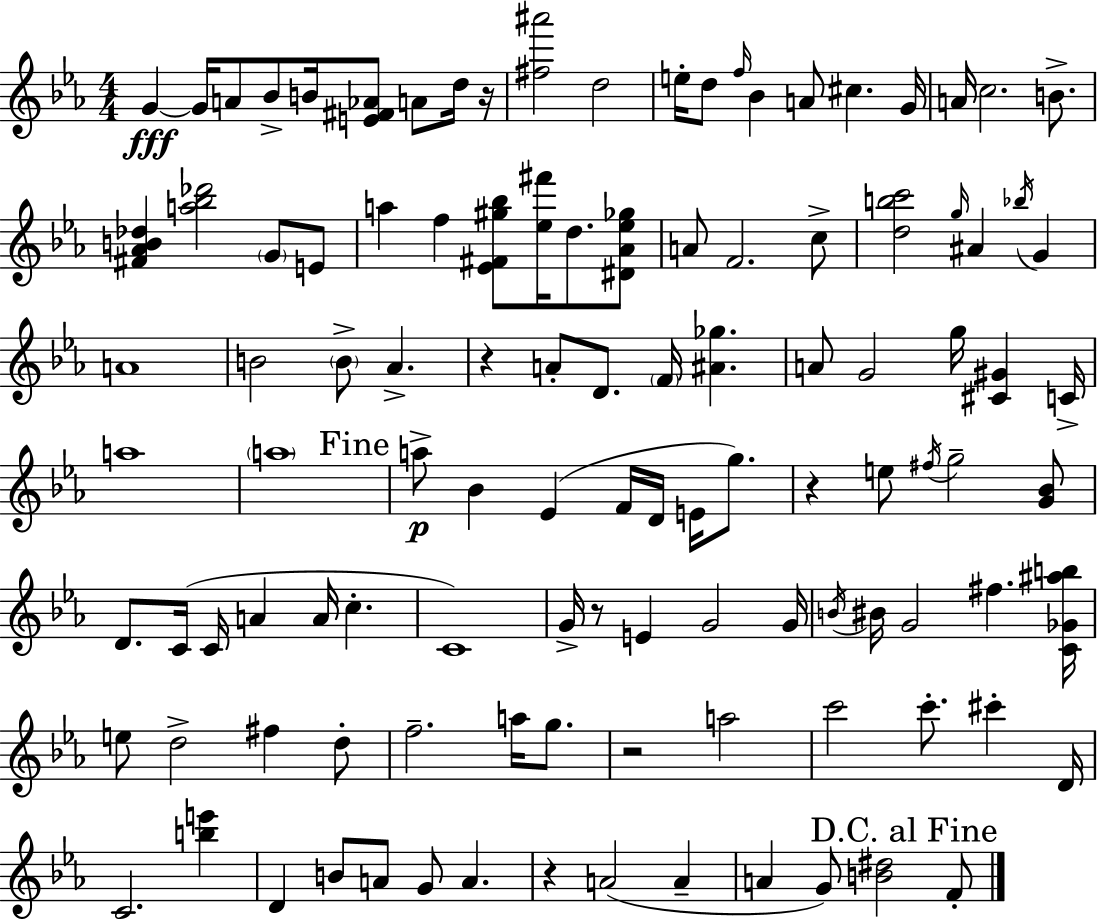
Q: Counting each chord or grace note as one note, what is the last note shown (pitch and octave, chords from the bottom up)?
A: F4